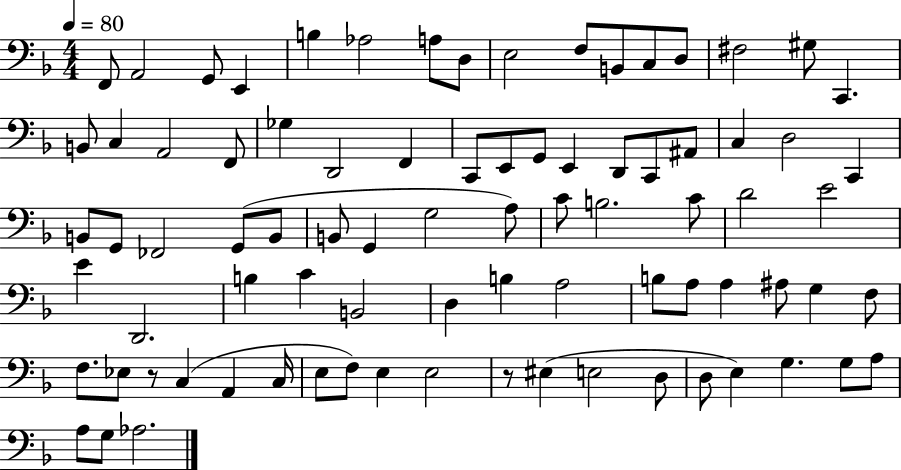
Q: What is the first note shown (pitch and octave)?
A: F2